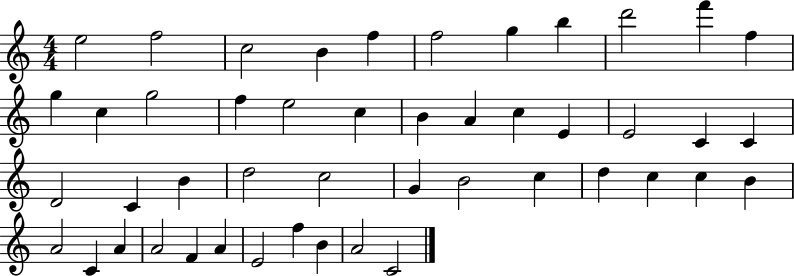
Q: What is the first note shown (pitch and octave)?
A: E5